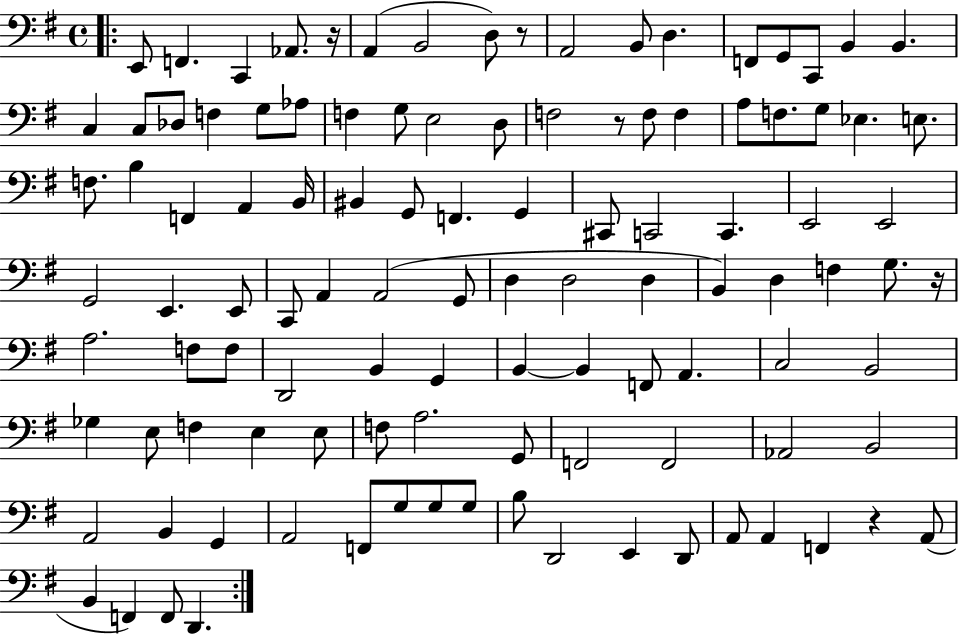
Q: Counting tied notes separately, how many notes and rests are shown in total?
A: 110